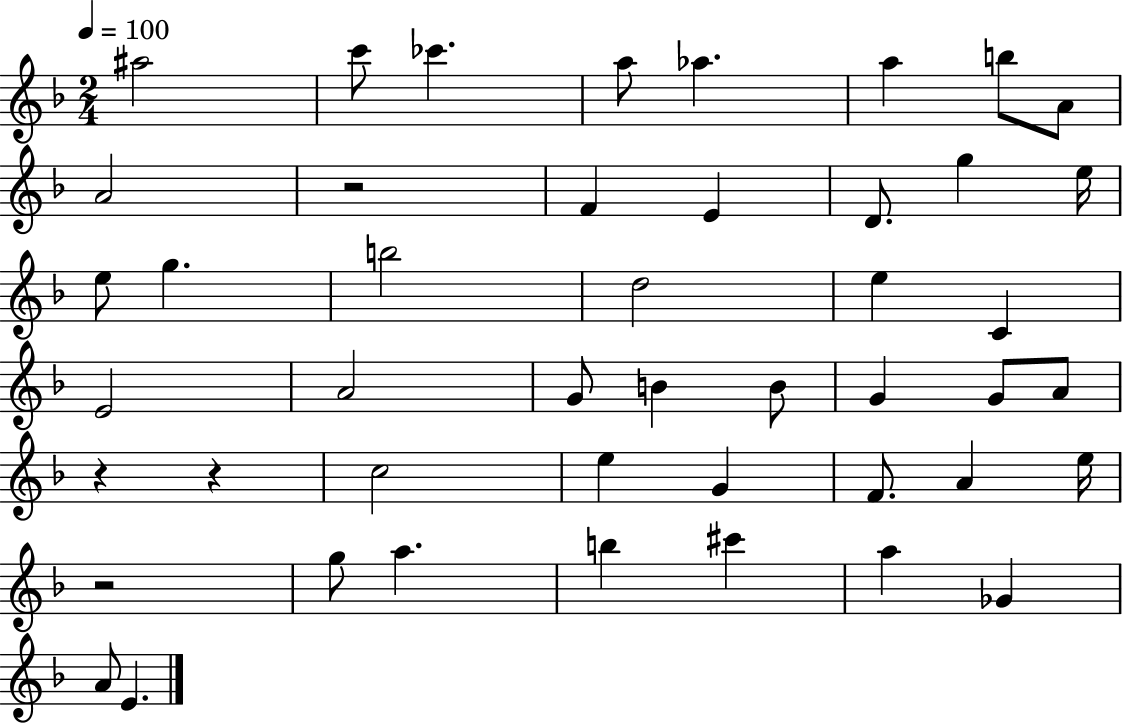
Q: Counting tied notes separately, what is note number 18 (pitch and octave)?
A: D5